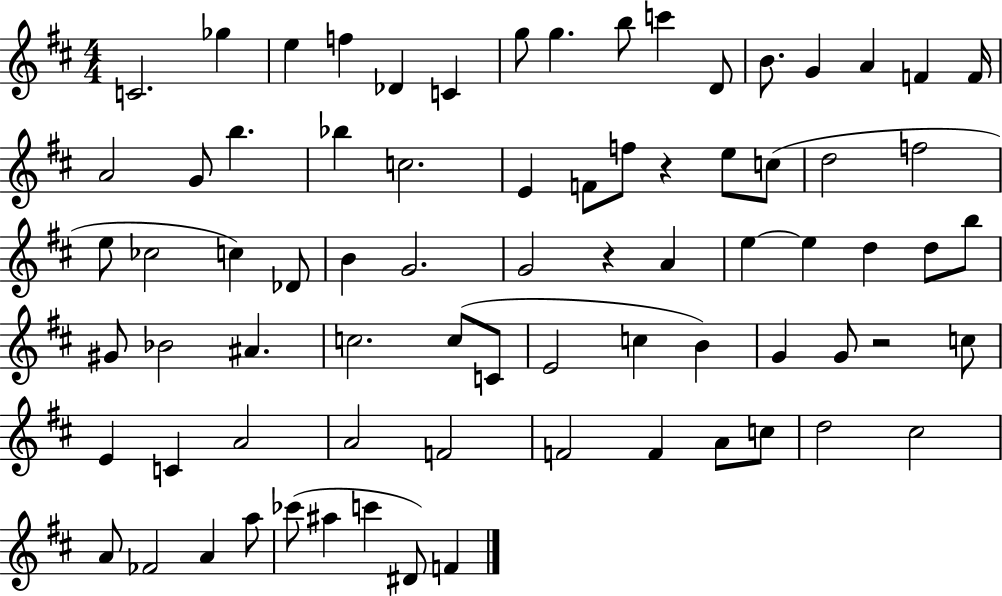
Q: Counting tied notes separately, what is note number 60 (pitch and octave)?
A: F4